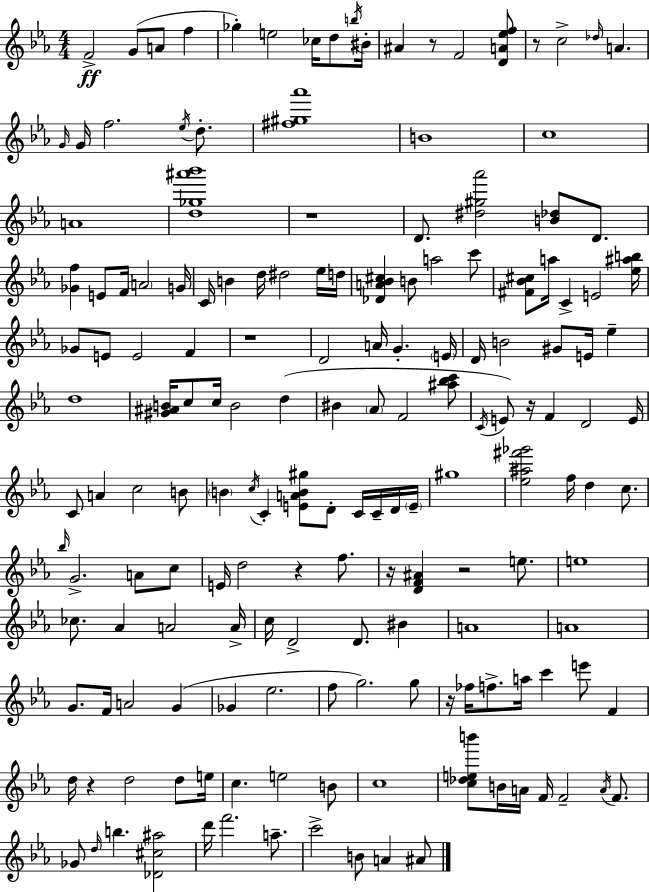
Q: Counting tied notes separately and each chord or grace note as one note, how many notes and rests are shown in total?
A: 167